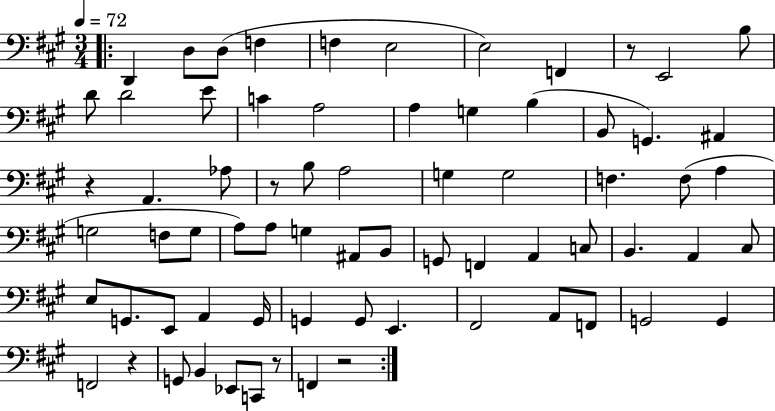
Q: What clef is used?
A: bass